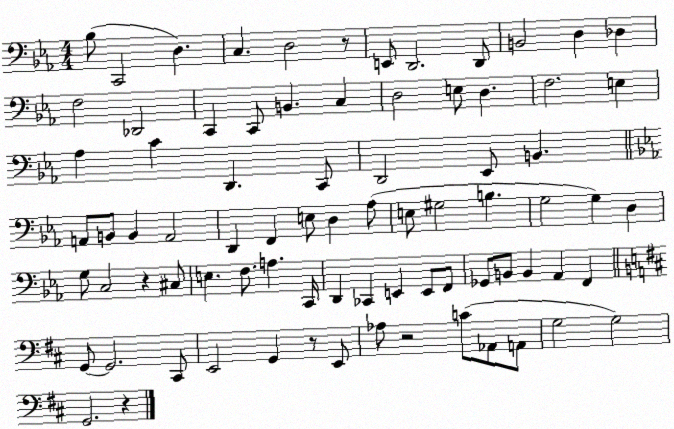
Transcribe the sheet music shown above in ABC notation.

X:1
T:
M:4/4
L:1/8
K:Eb clef=bass
(B, C,,4 D,3) | C,3 D,4 z | =E,, D,,6 D,, | =B,,4 D,2 _D,2 |
F,4 _D,,4 | C,,2 C,, =B,,3 C,2 | D,4 =E, D,3 | F,6 =E,2 |
A,2 C2 D,,3 C,, | D,,4 E,, =B,,3 ||
K:Cm clef=bass
=A,, =B,, =B,,2 =A,,4 | D,,2 F,,2 =E, D,2 (A, | =E, ^G,4 =B,3 | G,4 G,2) D,2 |
G, C,4 z2 ^C, | =E,3 F,3/2 =A,3 C,,/2 | D,,2 _C,,2 =E,,2 =E,, F,, | _G,, =B,, =B,,2 A,,2 F,,2 ||
K:D clef=bass
G,,- G,,6 C,, | E,,4 G,,2 z E,, | _A, z4 (=C _A,, =A,, | G,4 G,4) |
G,,6 z2 |]